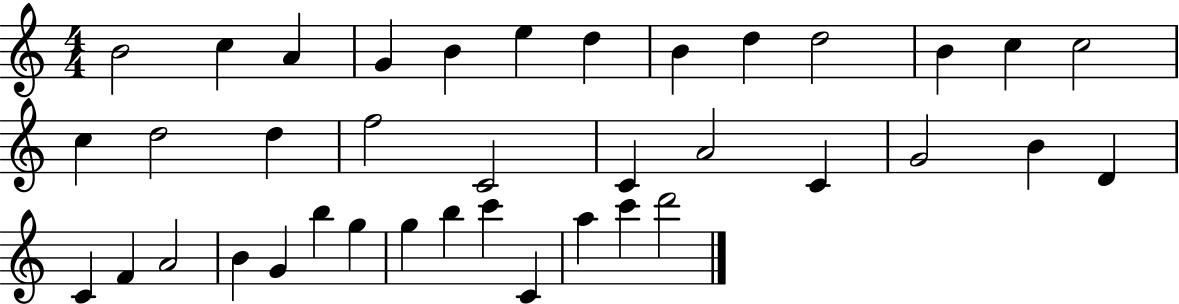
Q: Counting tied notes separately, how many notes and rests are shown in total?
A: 38